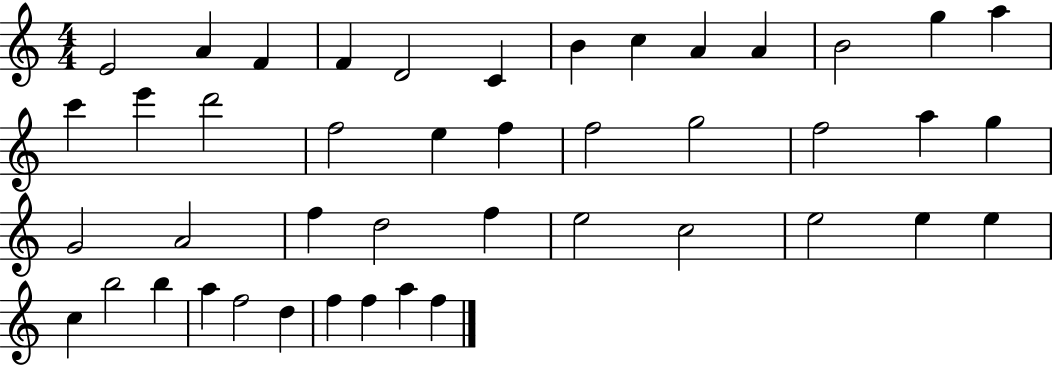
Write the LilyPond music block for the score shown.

{
  \clef treble
  \numericTimeSignature
  \time 4/4
  \key c \major
  e'2 a'4 f'4 | f'4 d'2 c'4 | b'4 c''4 a'4 a'4 | b'2 g''4 a''4 | \break c'''4 e'''4 d'''2 | f''2 e''4 f''4 | f''2 g''2 | f''2 a''4 g''4 | \break g'2 a'2 | f''4 d''2 f''4 | e''2 c''2 | e''2 e''4 e''4 | \break c''4 b''2 b''4 | a''4 f''2 d''4 | f''4 f''4 a''4 f''4 | \bar "|."
}